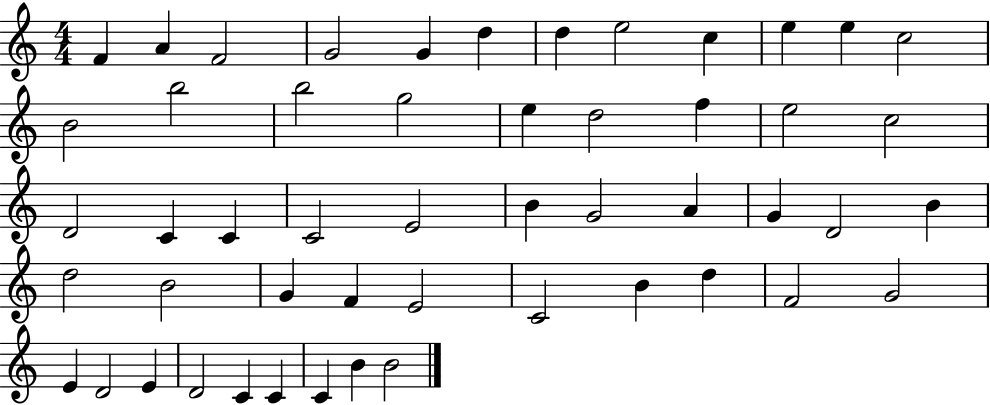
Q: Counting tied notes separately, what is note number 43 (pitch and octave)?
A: E4